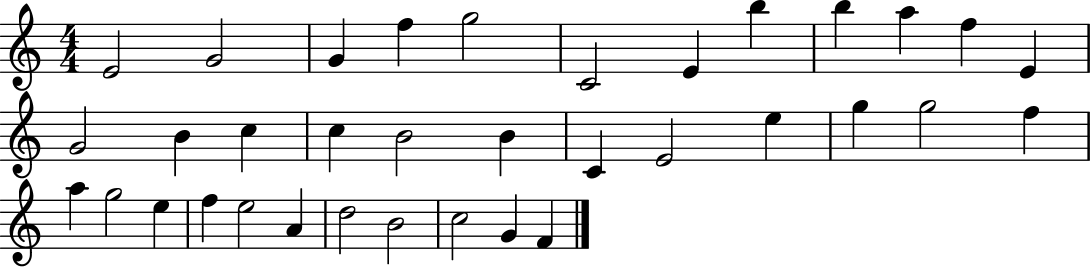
E4/h G4/h G4/q F5/q G5/h C4/h E4/q B5/q B5/q A5/q F5/q E4/q G4/h B4/q C5/q C5/q B4/h B4/q C4/q E4/h E5/q G5/q G5/h F5/q A5/q G5/h E5/q F5/q E5/h A4/q D5/h B4/h C5/h G4/q F4/q